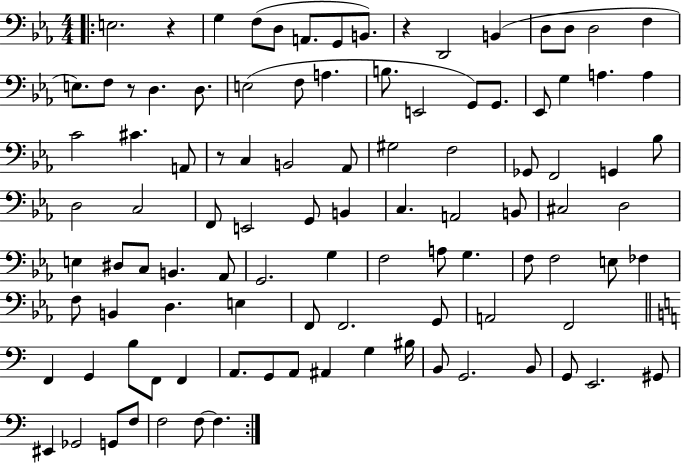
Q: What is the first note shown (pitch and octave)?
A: E3